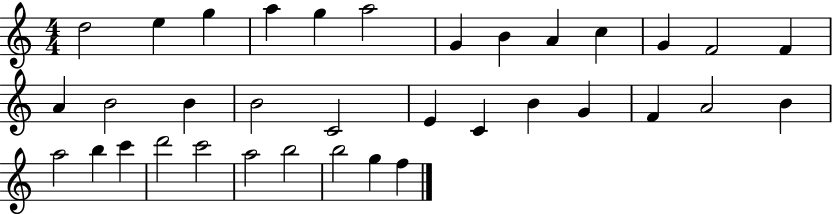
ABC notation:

X:1
T:
M:4/4
L:1/8
K:C
d4 e2 g2 | a2 g2 a4 | G2 B2 A2 c2 | G2 F4 F2 |
A2 B4 B2 | B4 C4 | E2 C2 B2 G2 | F2 A4 B2 |
a4 b2 c'2 | d'4 c'4 | a4 b4 | b4 g2 f2 |]